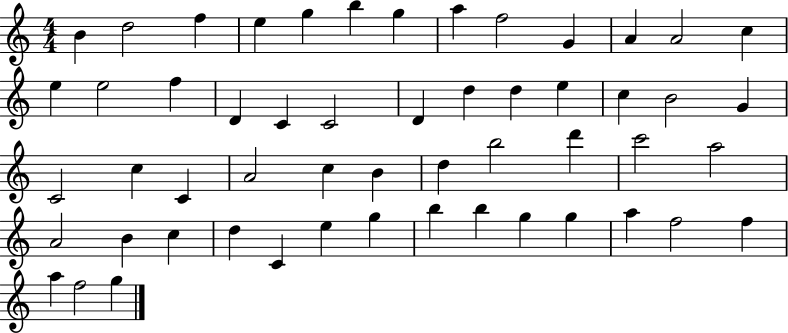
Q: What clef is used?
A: treble